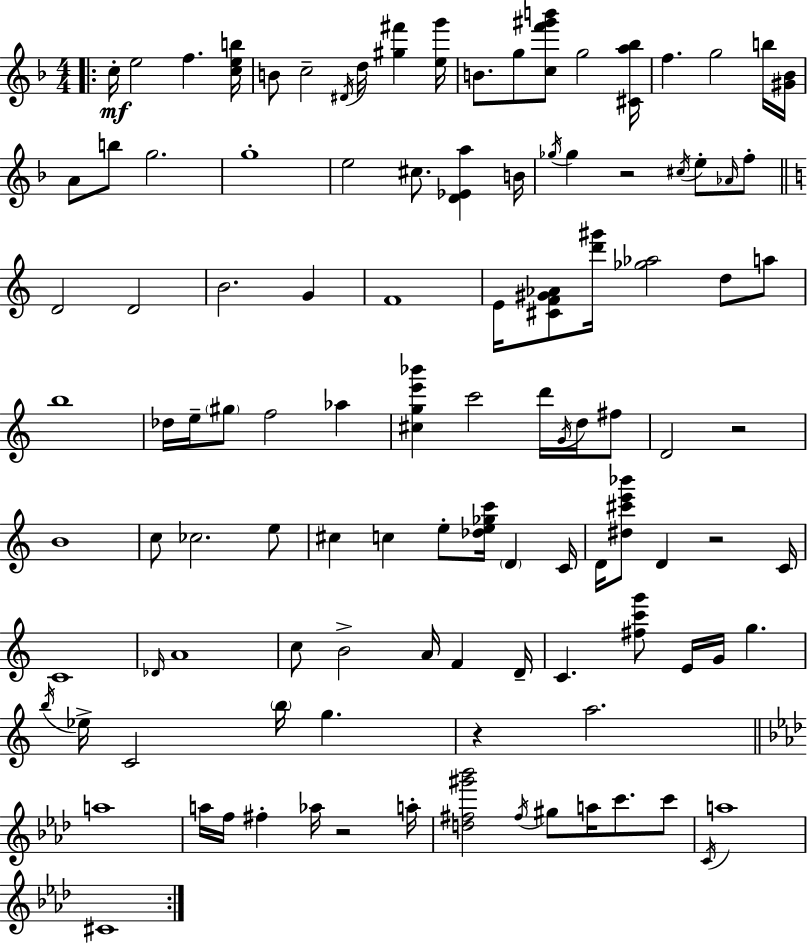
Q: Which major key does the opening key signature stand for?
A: F major